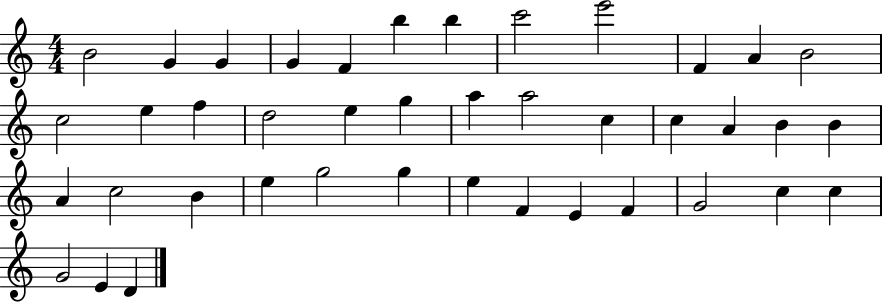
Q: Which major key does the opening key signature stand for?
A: C major